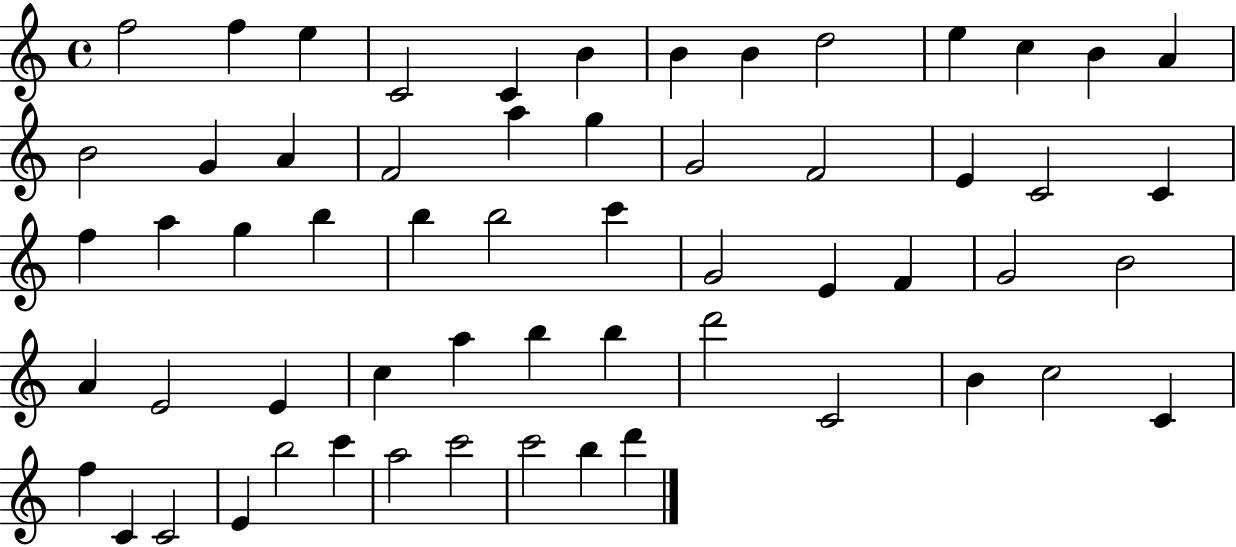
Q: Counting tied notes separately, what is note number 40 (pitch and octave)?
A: C5